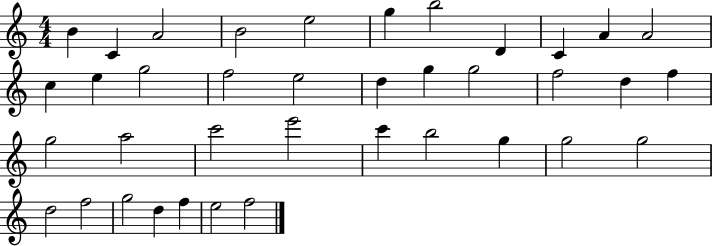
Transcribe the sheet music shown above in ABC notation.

X:1
T:
M:4/4
L:1/8
K:C
B2 C2 A4 | B4 e4 | g2 b4 D2 | C2 A2 A4 |
c2 e2 g4 | f4 e4 | d2 g2 g4 | f4 d2 f2 |
g4 a4 | c'4 e'4 | c'2 b4 g2 | g4 g4 |
d4 f4 | g4 d2 f2 | e4 f4 |]